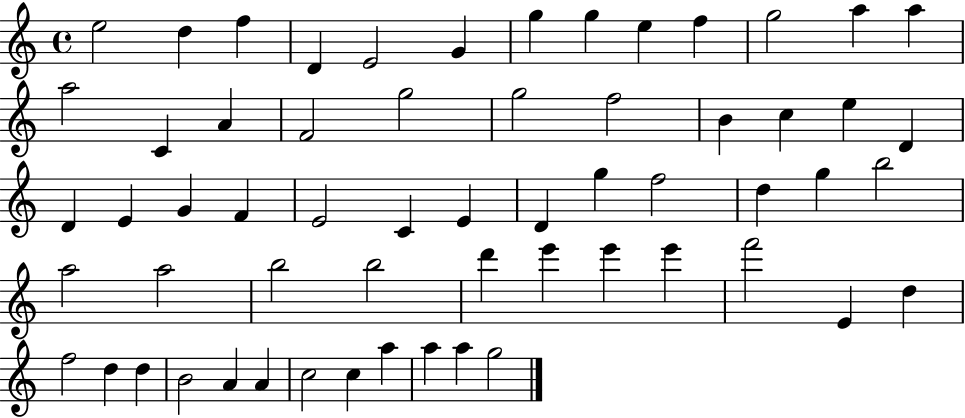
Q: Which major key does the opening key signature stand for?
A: C major